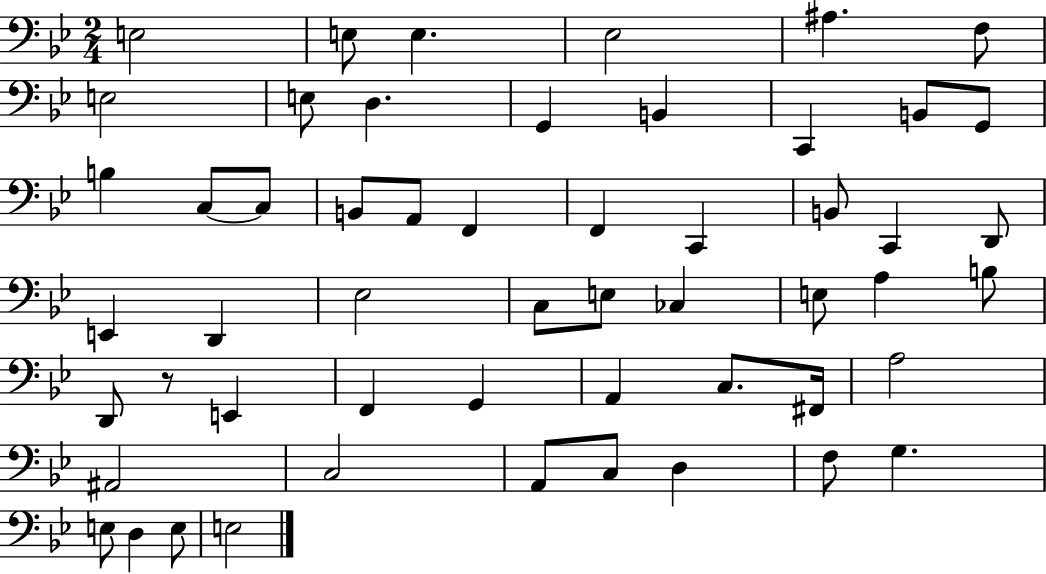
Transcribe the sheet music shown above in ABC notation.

X:1
T:
M:2/4
L:1/8
K:Bb clef=bass
=E,4 | =E, =E,3 | E,4 | ^A,3 F, |
=E,4 | =E, D,3 | G,,2 =B,,2 | C,,2 =B,, G,, |
=B,2 C,- C, | =B,, A,, F,,2 | F,,2 C,,2 | =B,, C,,2 D,, |
=E,,2 D,,2 | E,4 | C, =E, _C,2 | =E, A,2 =B, |
D,, z =E,,2 | F,,2 G,,2 | A,,2 C,3/2 ^F,,/2 | A,4 |
^A,,4 | C,4 | A,, C, D,2 | F, G,3 |
=E, D,2 =E, | =E,4 |]